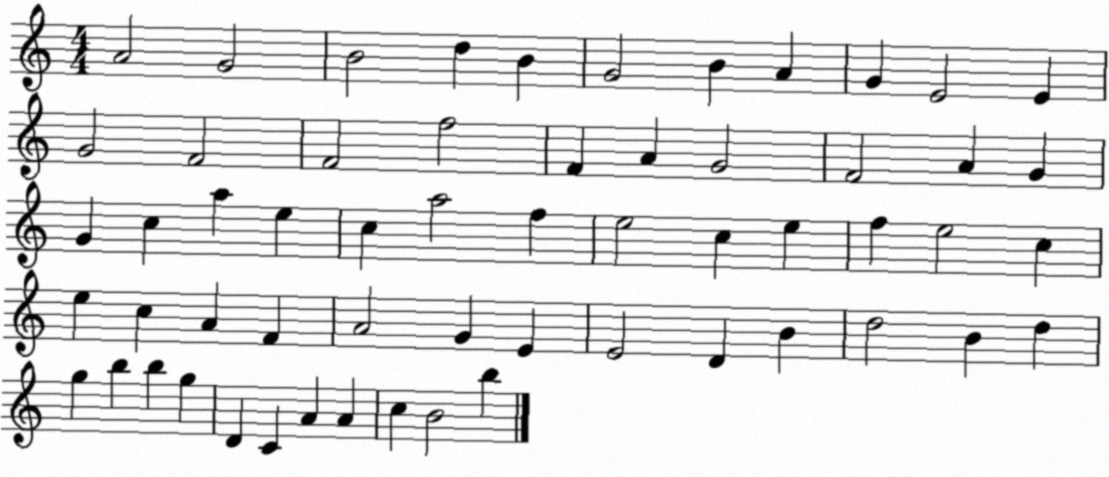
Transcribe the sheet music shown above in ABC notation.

X:1
T:
M:4/4
L:1/8
K:C
A4 G4 | B4 d2 B2 | G4 B2 A2 | G2 E4 E2 |
G4 F4 | F4 f4 | F2 A2 G4 | F4 A2 G2 |
G2 c2 a2 e2 | c2 a4 f2 | e4 c2 e2 | f2 e4 c2 |
e2 c2 A2 F2 | A4 G2 E2 | E4 D2 B2 | d4 B2 d2 |
g2 b2 b2 g2 | D2 C2 A2 A2 | c2 B4 b2 |]